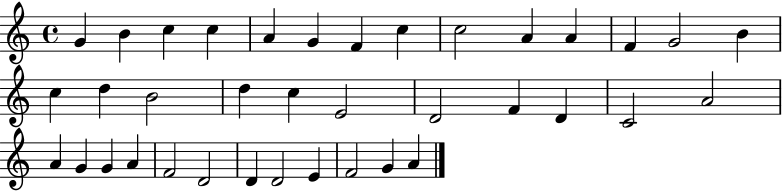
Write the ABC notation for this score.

X:1
T:
M:C
L:1/8
K:C
G2 B2 c2 c2 | A2 G2 F2 c2 | c4 A2 A2 | F2 G4 B2 |
c2 d2 B4 | d2 c2 E4 | D4 F2 D2 | C4 A4 |
A2 G2 G2 A2 | F4 D4 | D2 D4 E2 | F4 G2 A2 |]